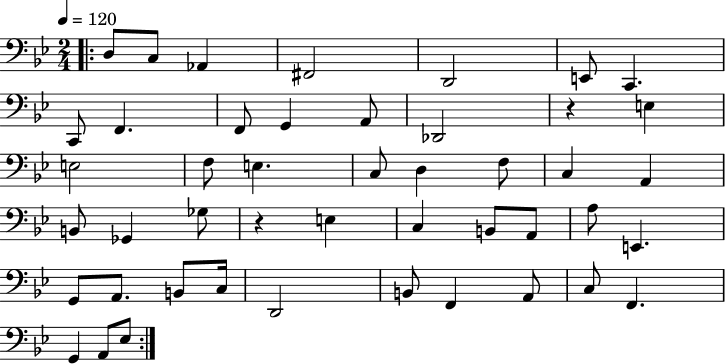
D3/e C3/e Ab2/q F#2/h D2/h E2/e C2/q. C2/e F2/q. F2/e G2/q A2/e Db2/h R/q E3/q E3/h F3/e E3/q. C3/e D3/q F3/e C3/q A2/q B2/e Gb2/q Gb3/e R/q E3/q C3/q B2/e A2/e A3/e E2/q. G2/e A2/e. B2/e C3/s D2/h B2/e F2/q A2/e C3/e F2/q. G2/q A2/e Eb3/e